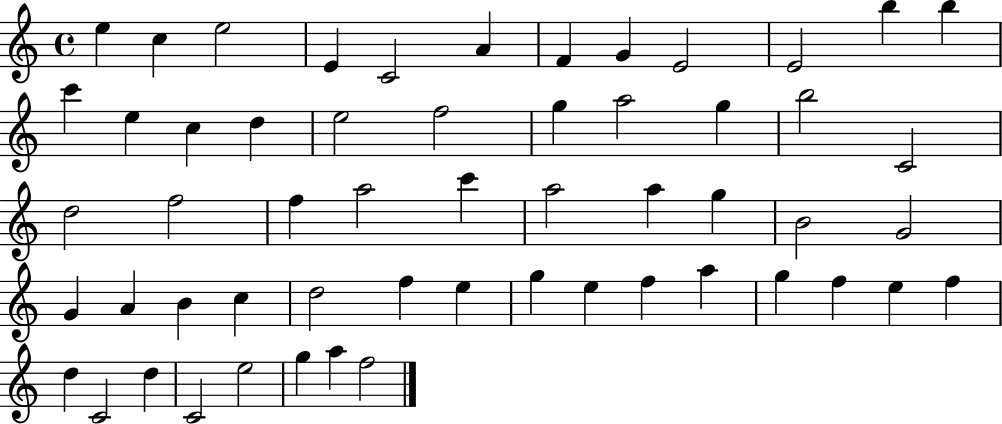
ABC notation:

X:1
T:
M:C
L:1/8
K:C
e2 c2 e4 | E2 C4 A2 | F2 G2 E4 | E4 b2 b2 |
c'2 e2 c2 d2 | e4 f4 | g2 a4 g2 | b4 C4 |
d4 f4 | f2 a4 c'2 | a4 a2 g2 | B4 G4 |
G2 A2 B2 c2 | d4 f2 e2 | g2 e2 f2 a2 | g2 f2 e2 f2 |
d2 C4 d2 | C4 e4 | g2 a2 f4 |]